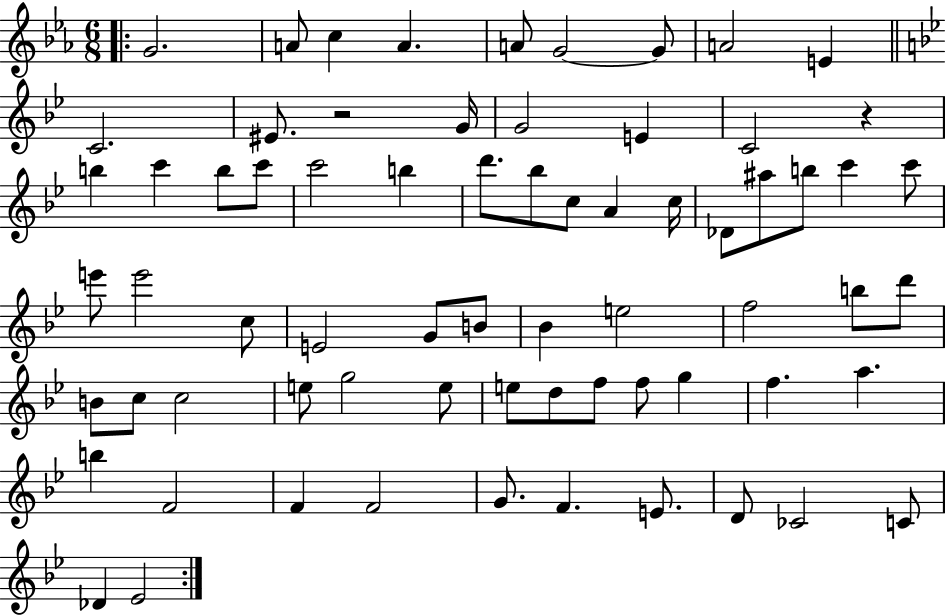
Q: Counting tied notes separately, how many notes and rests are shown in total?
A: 69